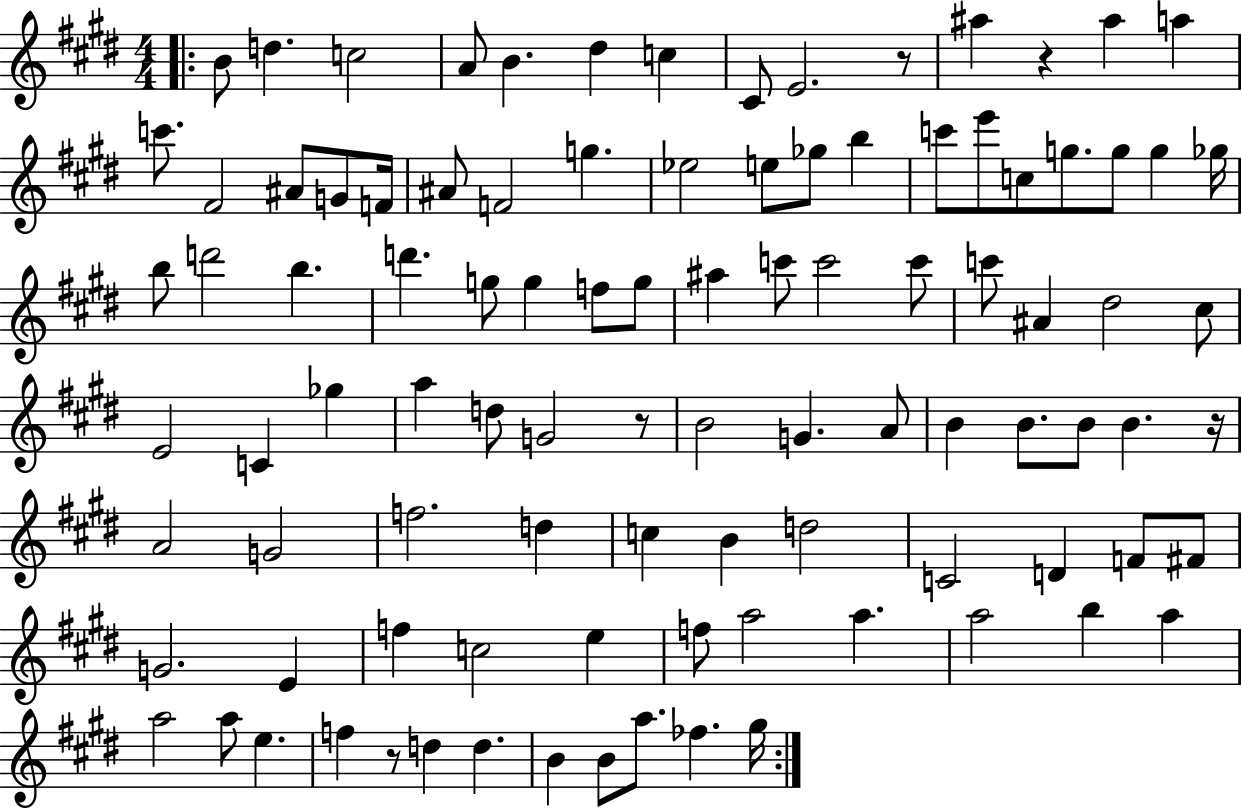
B4/e D5/q. C5/h A4/e B4/q. D#5/q C5/q C#4/e E4/h. R/e A#5/q R/q A#5/q A5/q C6/e. F#4/h A#4/e G4/e F4/s A#4/e F4/h G5/q. Eb5/h E5/e Gb5/e B5/q C6/e E6/e C5/e G5/e. G5/e G5/q Gb5/s B5/e D6/h B5/q. D6/q. G5/e G5/q F5/e G5/e A#5/q C6/e C6/h C6/e C6/e A#4/q D#5/h C#5/e E4/h C4/q Gb5/q A5/q D5/e G4/h R/e B4/h G4/q. A4/e B4/q B4/e. B4/e B4/q. R/s A4/h G4/h F5/h. D5/q C5/q B4/q D5/h C4/h D4/q F4/e F#4/e G4/h. E4/q F5/q C5/h E5/q F5/e A5/h A5/q. A5/h B5/q A5/q A5/h A5/e E5/q. F5/q R/e D5/q D5/q. B4/q B4/e A5/e. Fb5/q. G#5/s